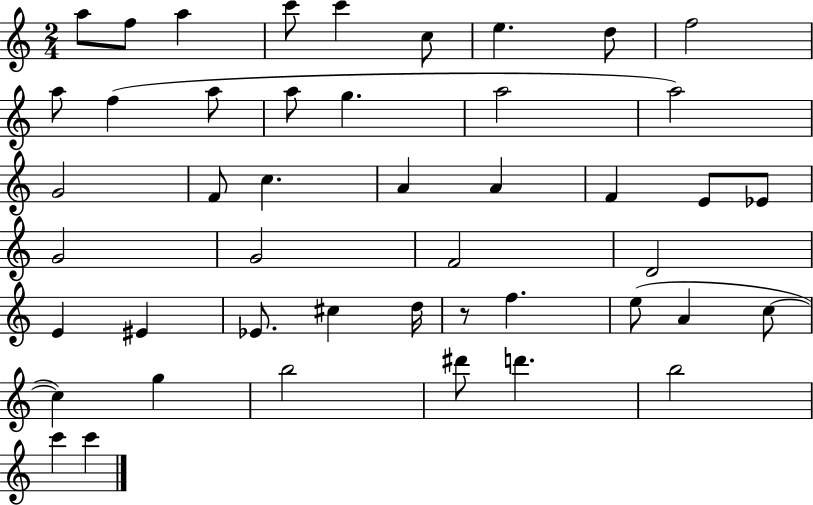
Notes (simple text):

A5/e F5/e A5/q C6/e C6/q C5/e E5/q. D5/e F5/h A5/e F5/q A5/e A5/e G5/q. A5/h A5/h G4/h F4/e C5/q. A4/q A4/q F4/q E4/e Eb4/e G4/h G4/h F4/h D4/h E4/q E#4/q Eb4/e. C#5/q D5/s R/e F5/q. E5/e A4/q C5/e C5/q G5/q B5/h D#6/e D6/q. B5/h C6/q C6/q